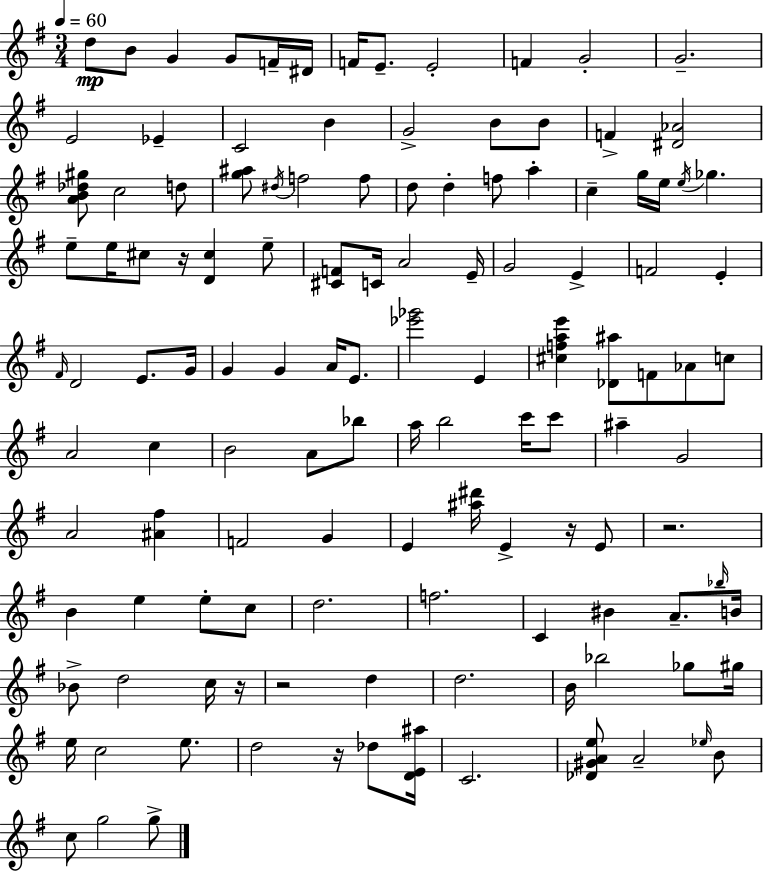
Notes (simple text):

D5/e B4/e G4/q G4/e F4/s D#4/s F4/s E4/e. E4/h F4/q G4/h G4/h. E4/h Eb4/q C4/h B4/q G4/h B4/e B4/e F4/q [D#4,Ab4]/h [A4,B4,Db5,G#5]/e C5/h D5/e [G5,A#5]/e {D#5/s} F5/h F5/e D5/e D5/q F5/e A5/q C5/q G5/s E5/s {E5/s} Gb5/q. E5/e E5/s C#5/e R/s [D4,C#5]/q E5/e [C#4,F4]/e C4/s A4/h E4/s G4/h E4/q F4/h E4/q {F#4/s} D4/h E4/e. G4/s G4/q G4/q A4/s E4/e. [Eb6,Gb6]/h E4/q [C#5,F5,A5,E6]/q [Db4,A#5]/e F4/e Ab4/e C5/e A4/h C5/q B4/h A4/e Bb5/e A5/s B5/h C6/s C6/e A#5/q G4/h A4/h [A#4,F#5]/q F4/h G4/q E4/q [A#5,D#6]/s E4/q R/s E4/e R/h. B4/q E5/q E5/e C5/e D5/h. F5/h. C4/q B#4/q A4/e. {Bb5/s} B4/s Bb4/e D5/h C5/s R/s R/h D5/q D5/h. B4/s Bb5/h Gb5/e G#5/s E5/s C5/h E5/e. D5/h R/s Db5/e [D4,E4,A#5]/s C4/h. [Db4,G#4,A4,E5]/e A4/h {Eb5/s} B4/e C5/e G5/h G5/e